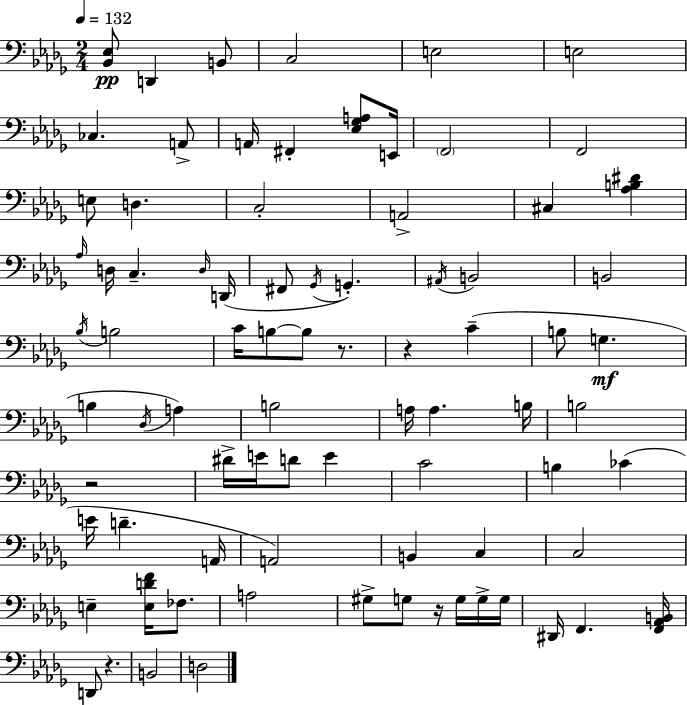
{
  \clef bass
  \numericTimeSignature
  \time 2/4
  \key bes \minor
  \tempo 4 = 132
  <bes, ees>8\pp d,4 b,8 | c2 | e2 | e2 | \break ces4. a,8-> | a,16 fis,4-. <ees ges a>8 e,16 | \parenthesize f,2 | f,2 | \break e8 d4. | c2-. | a,2-> | cis4 <aes b dis'>4 | \break \grace { aes16 } d16 c4.-- \grace { d16 }( d,16 | fis,8 \acciaccatura { ges,16 }) g,4.-. | \acciaccatura { ais,16 } b,2 | b,2 | \break \acciaccatura { bes16 } b2 | c'16 b8~ b8 r8. | r4 c'4--( | b8 g4.\mf | \break b4 \acciaccatura { des16 } a4) | b2 | a16 a4. b16 | b2 | \break r2 | dis'16-> e'16 d'8 e'4 | c'2 | b4 ces'4( | \break e'16 d'4.-- a,16 | a,2) | b,4 c4 | c2 | \break e4-- <e d' f'>16 fes8. | a2 | gis8-> g8 r16 g16 g16-> g16 | dis,16 f,4. <f, aes, b,>16 | \break d,8 r4. | b,2 | d2 | \bar "|."
}